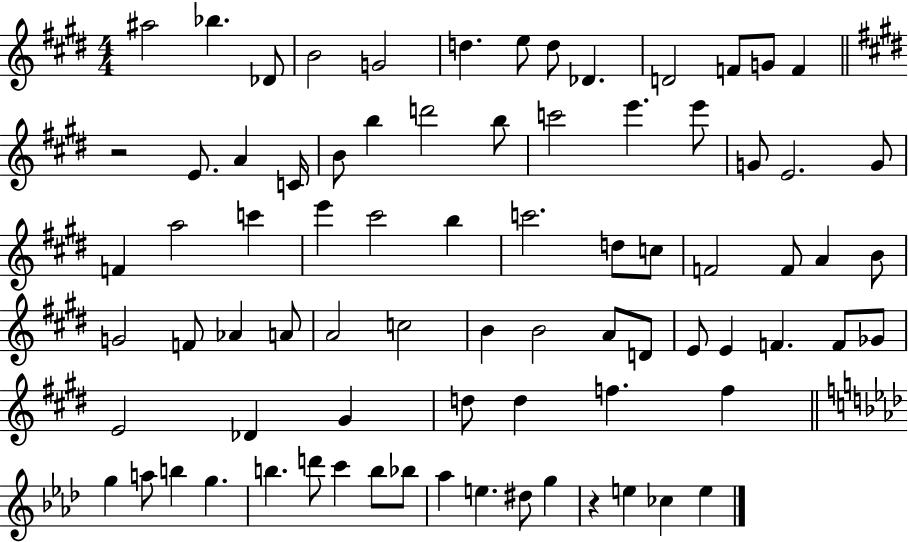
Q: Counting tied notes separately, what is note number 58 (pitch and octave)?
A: D5